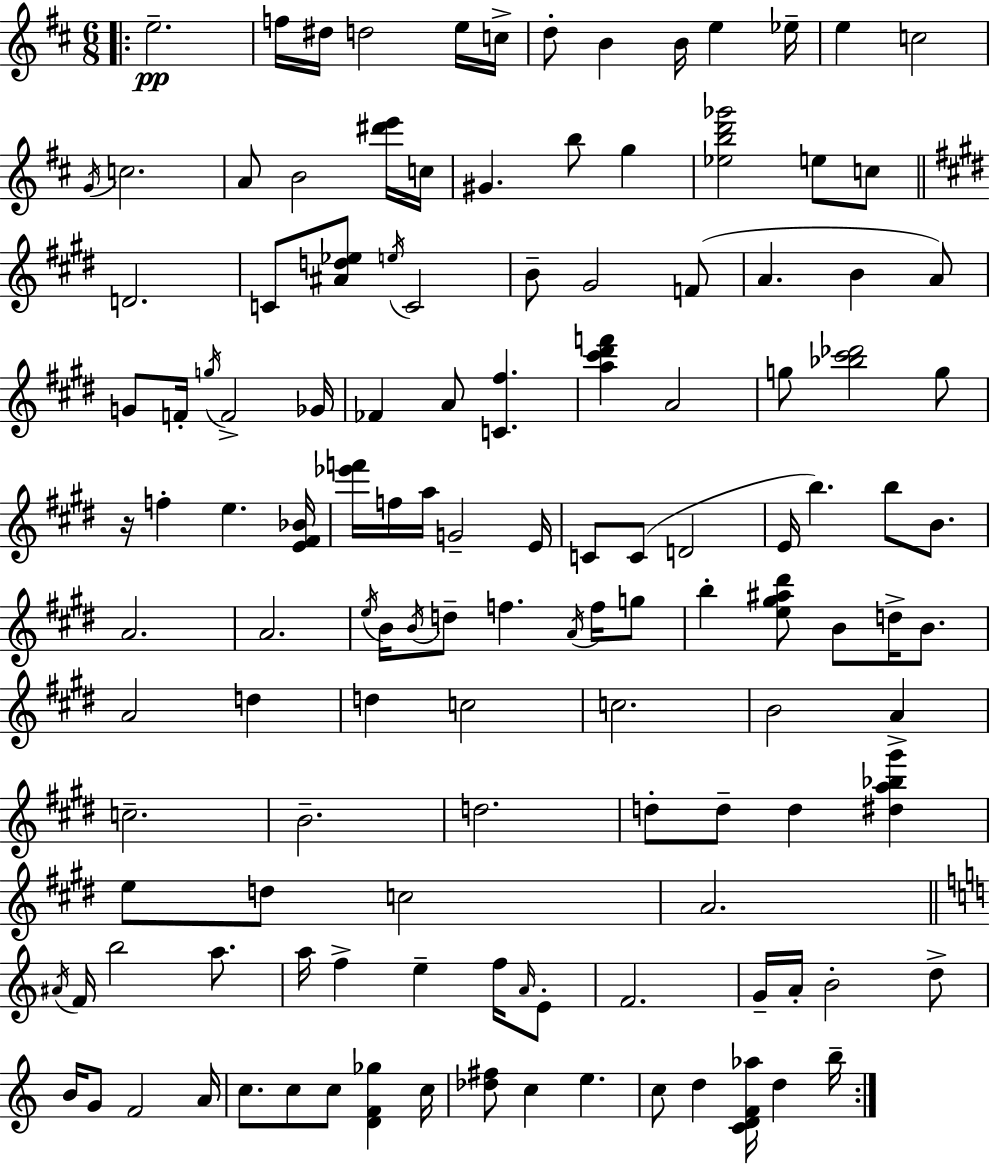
E5/h. F5/s D#5/s D5/h E5/s C5/s D5/e B4/q B4/s E5/q Eb5/s E5/q C5/h {G4/s} C5/h. A4/e B4/h [D#6,E6]/s C5/s G#4/q. B5/e G5/q [Eb5,B5,D6,Gb6]/h E5/e C5/e D4/h. C4/e [A#4,D5,Eb5]/e {E5/s} C4/h B4/e G#4/h F4/e A4/q. B4/q A4/e G4/e F4/s {G5/s} F4/h Gb4/s Fb4/q A4/e [C4,F#5]/q. [A5,C#6,D#6,F6]/q A4/h G5/e [Bb5,C#6,Db6]/h G5/e R/s F5/q E5/q. [E4,F#4,Bb4]/s [Eb6,F6]/s F5/s A5/s G4/h E4/s C4/e C4/e D4/h E4/s B5/q. B5/e B4/e. A4/h. A4/h. {E5/s} B4/s {B4/s} D5/e F5/q. {A4/s} F5/s G5/e B5/q [E5,G#5,A#5,D#6]/e B4/e D5/s B4/e. A4/h D5/q D5/q C5/h C5/h. B4/h A4/q C5/h. B4/h. D5/h. D5/e D5/e D5/q [D#5,A5,Bb5,G#6]/q E5/e D5/e C5/h A4/h. {A#4/s} F4/s B5/h A5/e. A5/s F5/q E5/q F5/s {A4/s} E4/e F4/h. G4/s A4/s B4/h D5/e B4/s G4/e F4/h A4/s C5/e. C5/e C5/e [D4,F4,Gb5]/q C5/s [Db5,F#5]/e C5/q E5/q. C5/e D5/q [C4,D4,F4,Ab5]/s D5/q B5/s